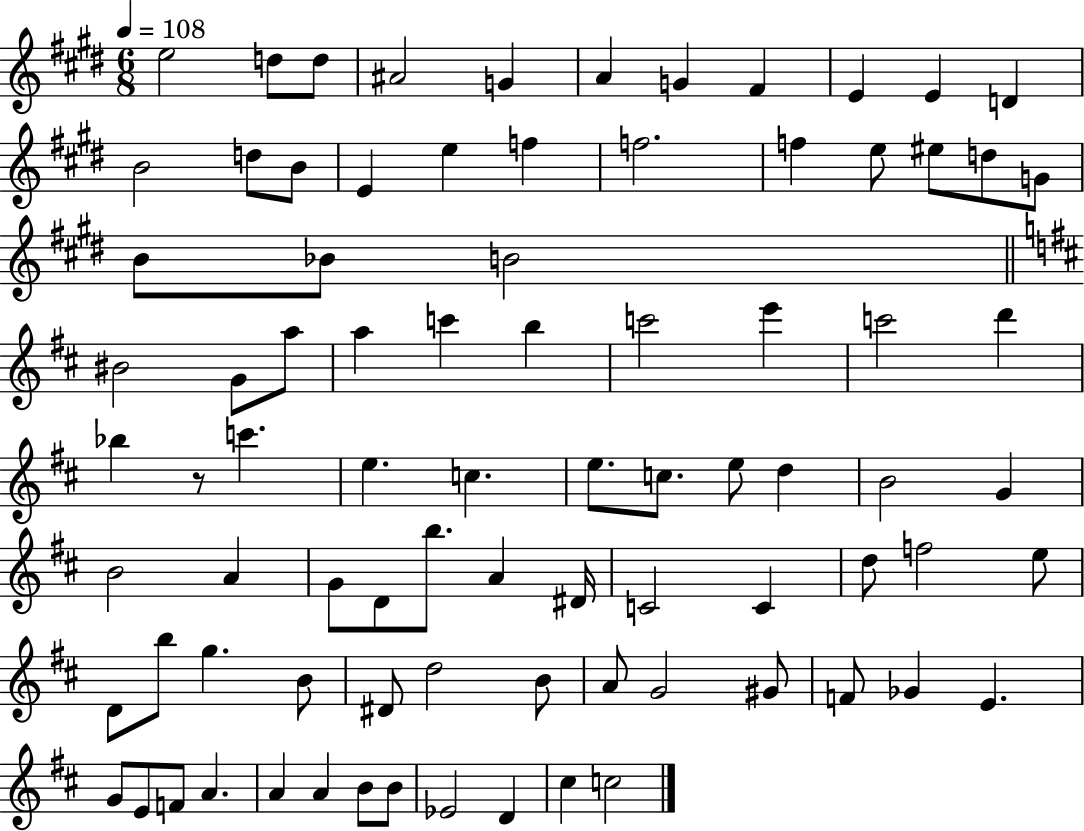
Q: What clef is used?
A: treble